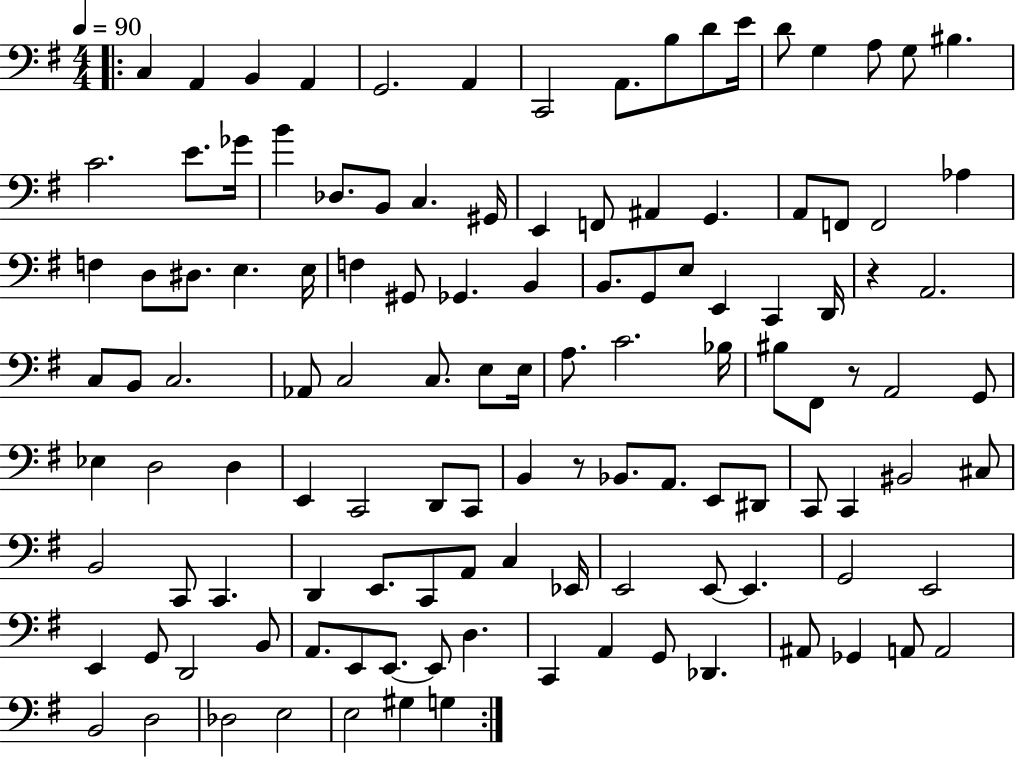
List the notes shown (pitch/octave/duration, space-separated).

C3/q A2/q B2/q A2/q G2/h. A2/q C2/h A2/e. B3/e D4/e E4/s D4/e G3/q A3/e G3/e B#3/q. C4/h. E4/e. Gb4/s B4/q Db3/e. B2/e C3/q. G#2/s E2/q F2/e A#2/q G2/q. A2/e F2/e F2/h Ab3/q F3/q D3/e D#3/e. E3/q. E3/s F3/q G#2/e Gb2/q. B2/q B2/e. G2/e E3/e E2/q C2/q D2/s R/q A2/h. C3/e B2/e C3/h. Ab2/e C3/h C3/e. E3/e E3/s A3/e. C4/h. Bb3/s B#3/e F#2/e R/e A2/h G2/e Eb3/q D3/h D3/q E2/q C2/h D2/e C2/e B2/q R/e Bb2/e. A2/e. E2/e D#2/e C2/e C2/q B#2/h C#3/e B2/h C2/e C2/q. D2/q E2/e. C2/e A2/e C3/q Eb2/s E2/h E2/e E2/q. G2/h E2/h E2/q G2/e D2/h B2/e A2/e. E2/e E2/e. E2/e D3/q. C2/q A2/q G2/e Db2/q. A#2/e Gb2/q A2/e A2/h B2/h D3/h Db3/h E3/h E3/h G#3/q G3/q